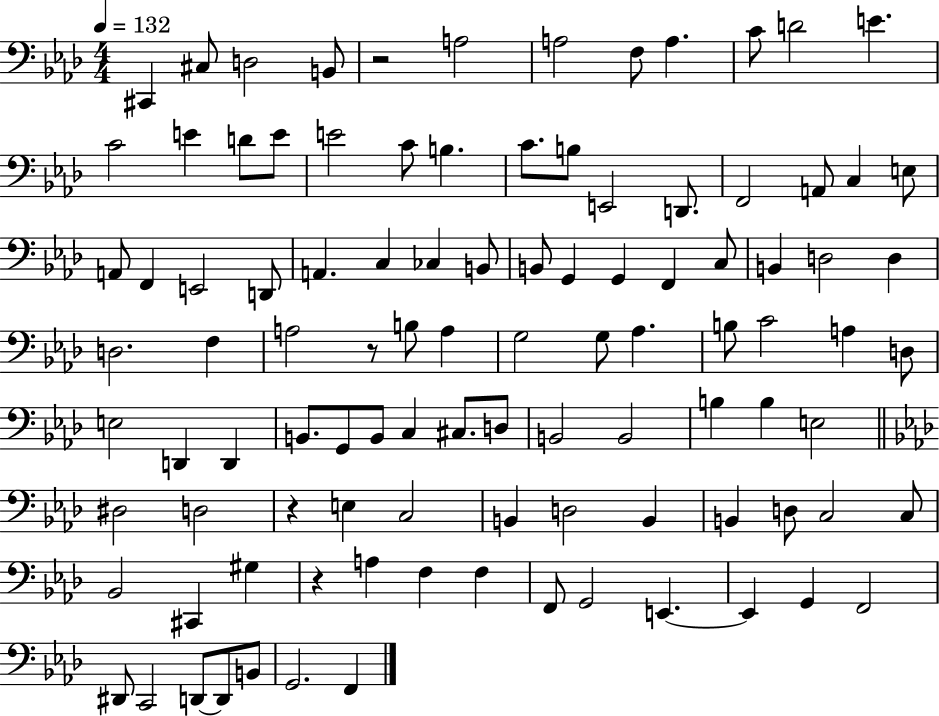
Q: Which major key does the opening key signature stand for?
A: Ab major